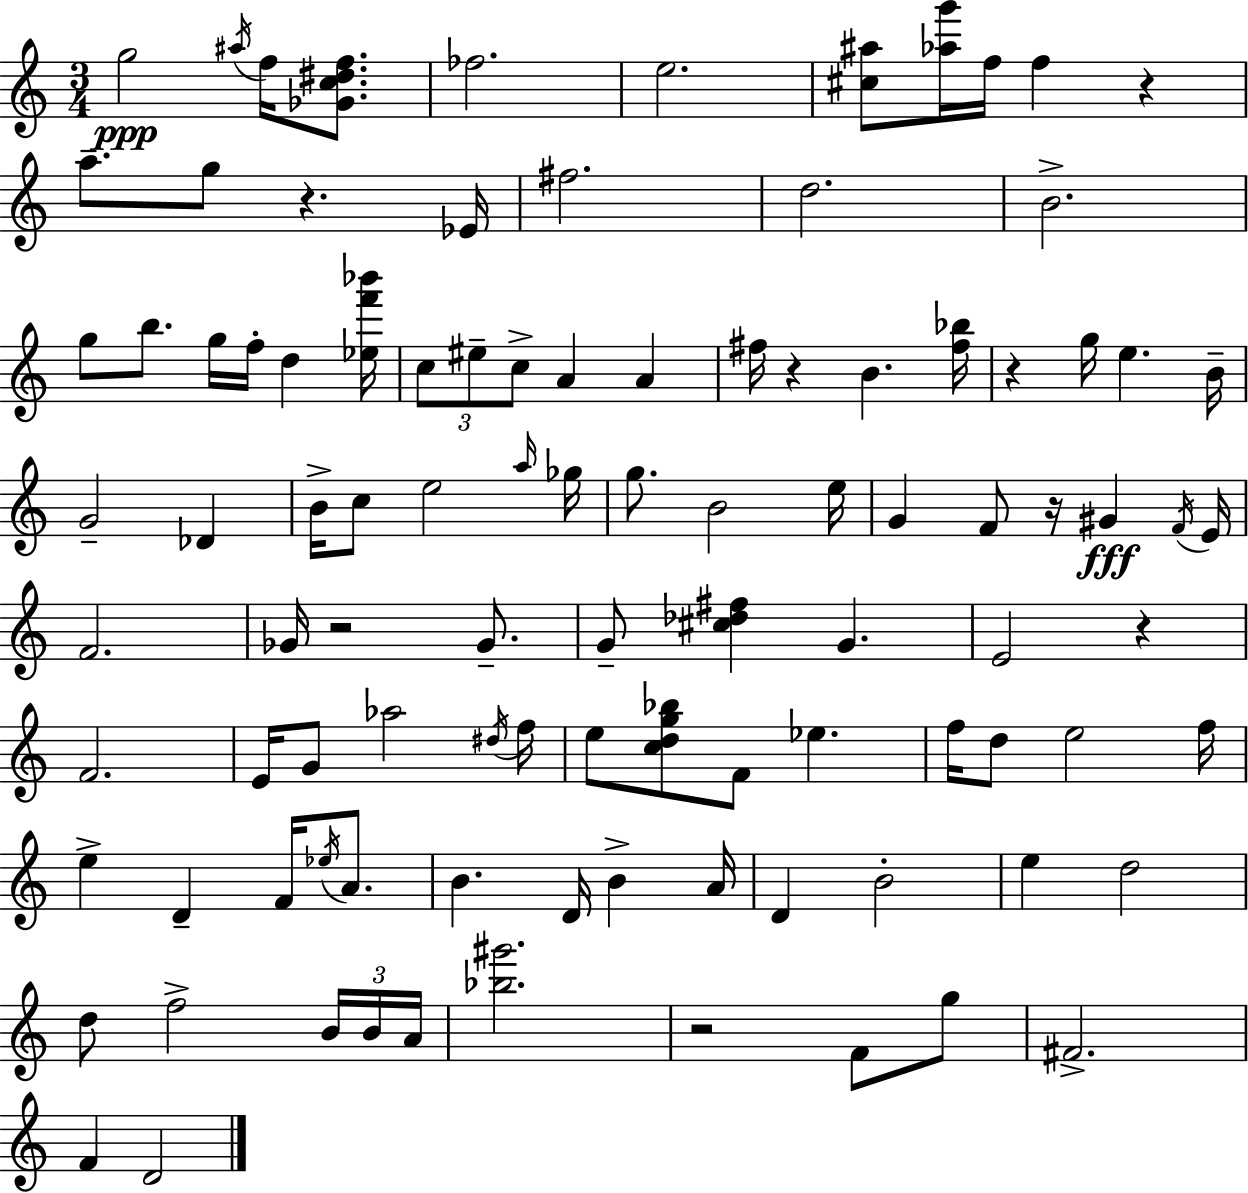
G5/h {A#5/s} F5/s [Gb4,C5,D#5,F5]/e. Fb5/h. E5/h. [C#5,A#5]/e [Ab5,G6]/s F5/s F5/q R/q A5/e. G5/e R/q. Eb4/s F#5/h. D5/h. B4/h. G5/e B5/e. G5/s F5/s D5/q [Eb5,F6,Bb6]/s 3(C5/e E#5/e C5/e) A4/q A4/q F#5/s R/q B4/q. [F#5,Bb5]/s R/q G5/s E5/q. B4/s G4/h Db4/q B4/s C5/e E5/h {A5/s} Gb5/s G5/e. B4/h E5/s G4/q F4/e R/s G#4/q {F4/s} E4/s F4/h. Gb4/s R/h Gb4/e. G4/e [C#5,Db5,F#5]/q G4/q. E4/h R/q F4/h. E4/s G4/e Ab5/h {D#5/s} F5/s E5/e [C5,D5,G5,Bb5]/e F4/e Eb5/q. F5/s D5/e E5/h F5/s E5/q D4/q F4/s {Eb5/s} A4/e. B4/q. D4/s B4/q A4/s D4/q B4/h E5/q D5/h D5/e F5/h 3(B4/s B4/s A4/s) [Bb5,G#6]/h. R/h F4/e G5/e F#4/h. F4/q D4/h